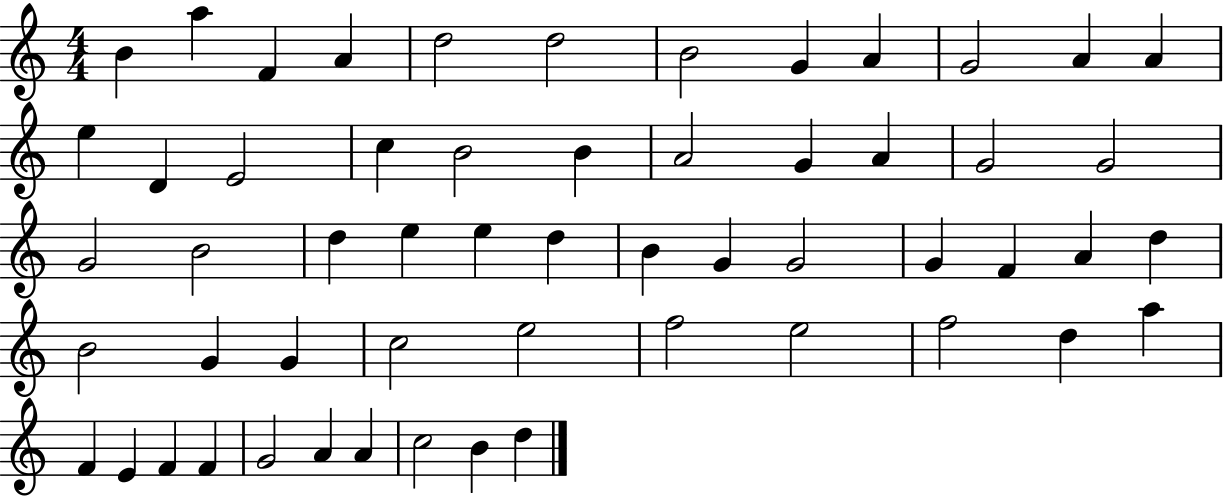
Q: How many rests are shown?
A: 0